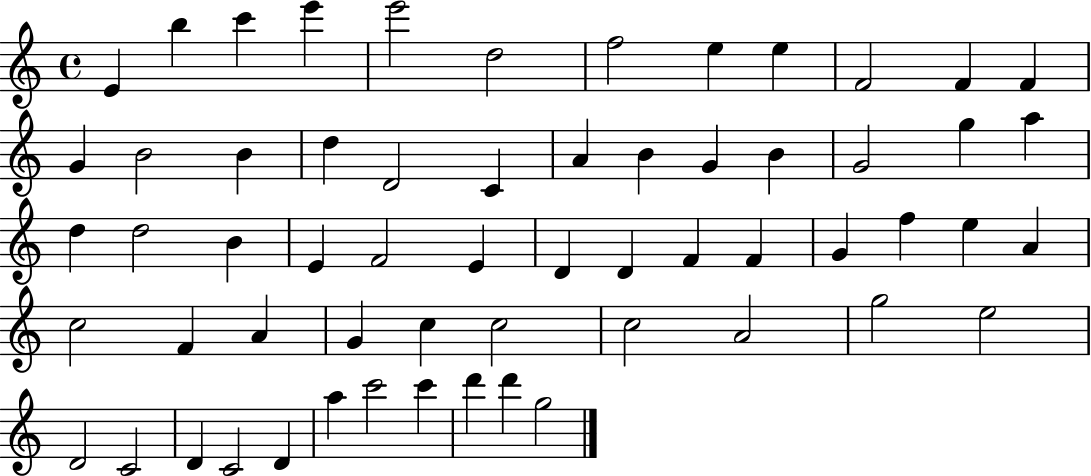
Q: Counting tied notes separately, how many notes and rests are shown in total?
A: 60